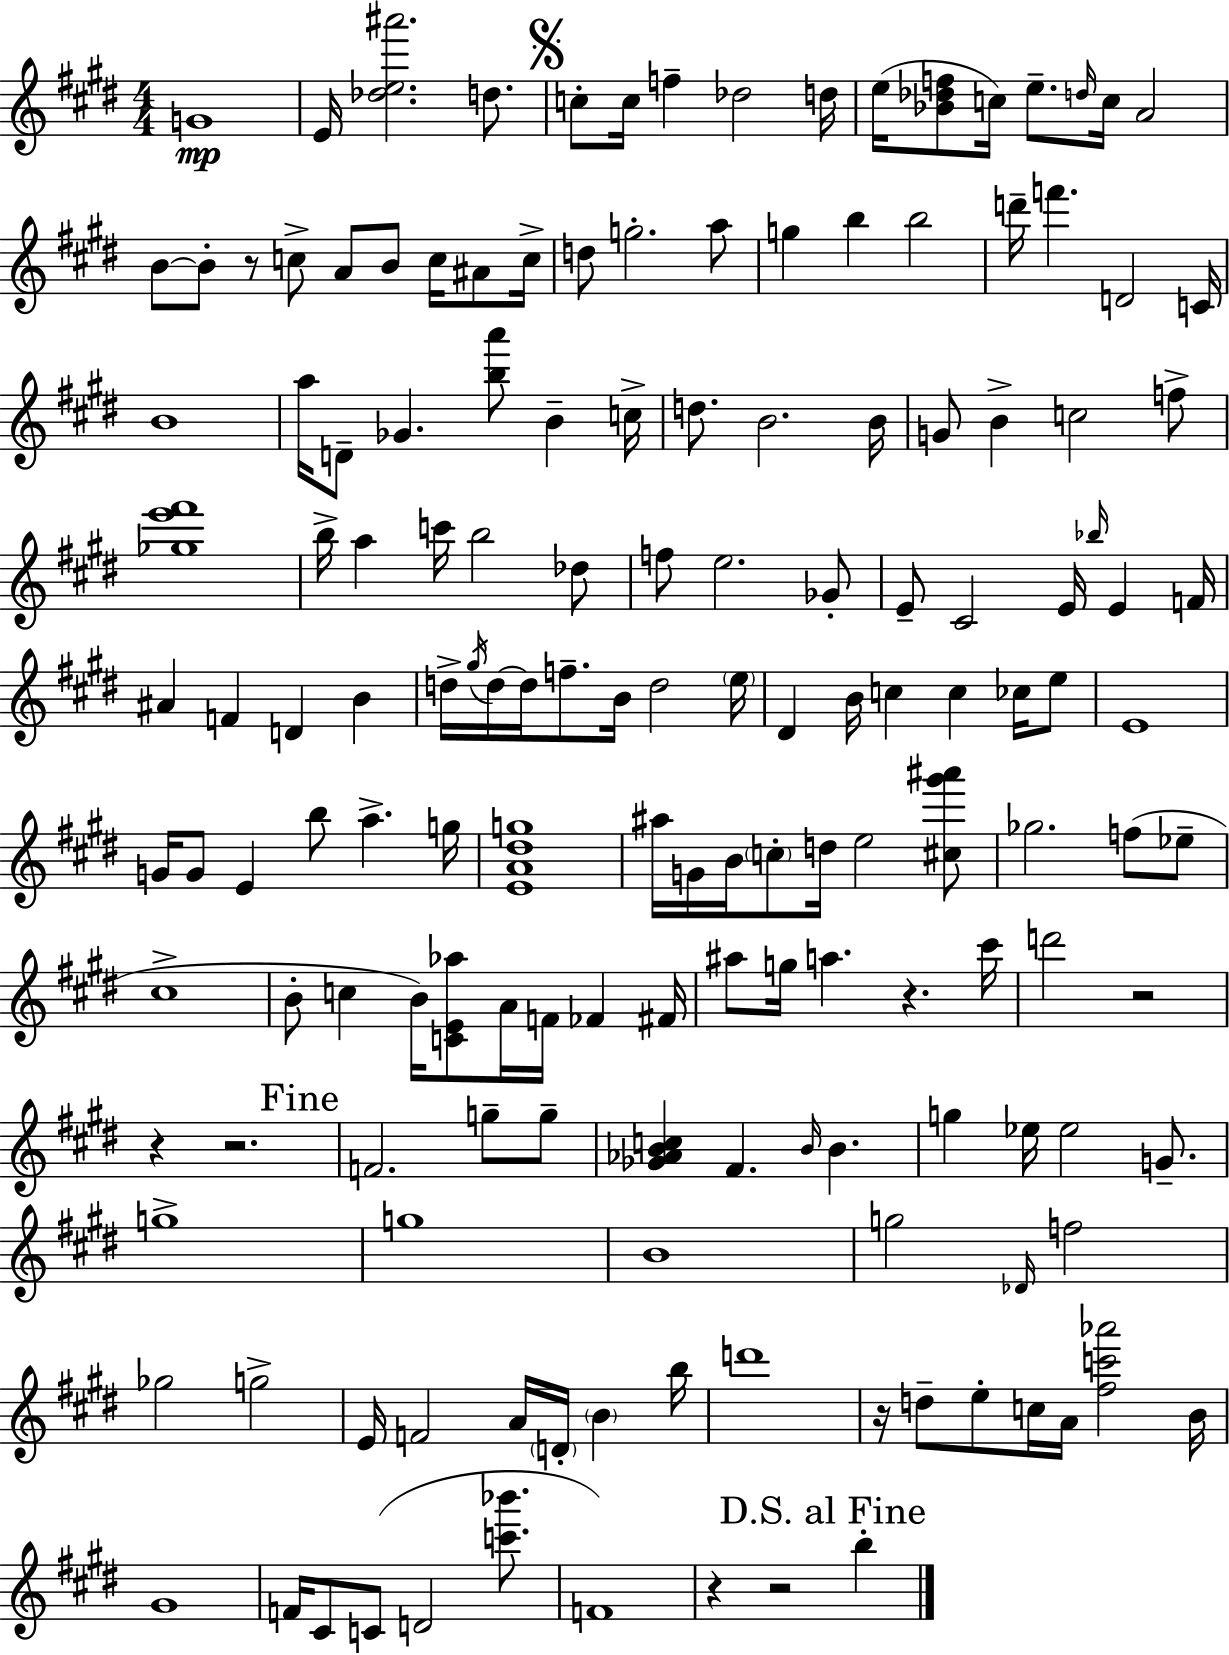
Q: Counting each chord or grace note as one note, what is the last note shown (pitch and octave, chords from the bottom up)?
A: B5